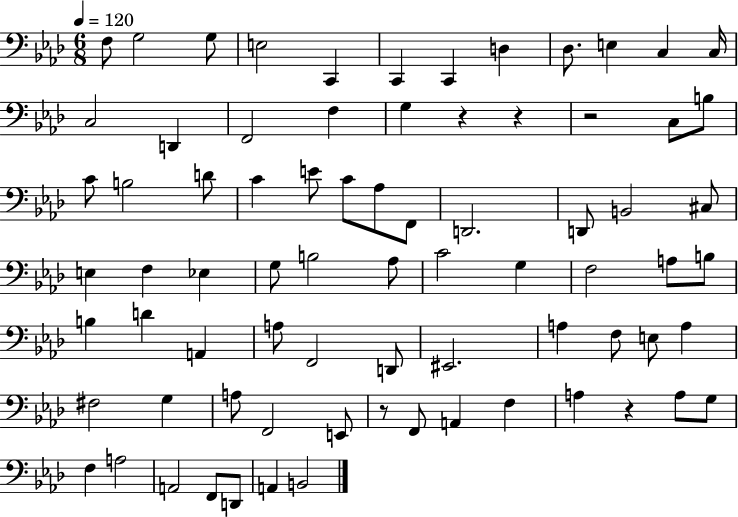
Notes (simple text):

F3/e G3/h G3/e E3/h C2/q C2/q C2/q D3/q Db3/e. E3/q C3/q C3/s C3/h D2/q F2/h F3/q G3/q R/q R/q R/h C3/e B3/e C4/e B3/h D4/e C4/q E4/e C4/e Ab3/e F2/e D2/h. D2/e B2/h C#3/e E3/q F3/q Eb3/q G3/e B3/h Ab3/e C4/h G3/q F3/h A3/e B3/e B3/q D4/q A2/q A3/e F2/h D2/e E#2/h. A3/q F3/e E3/e A3/q F#3/h G3/q A3/e F2/h E2/e R/e F2/e A2/q F3/q A3/q R/q A3/e G3/e F3/q A3/h A2/h F2/e D2/e A2/q B2/h